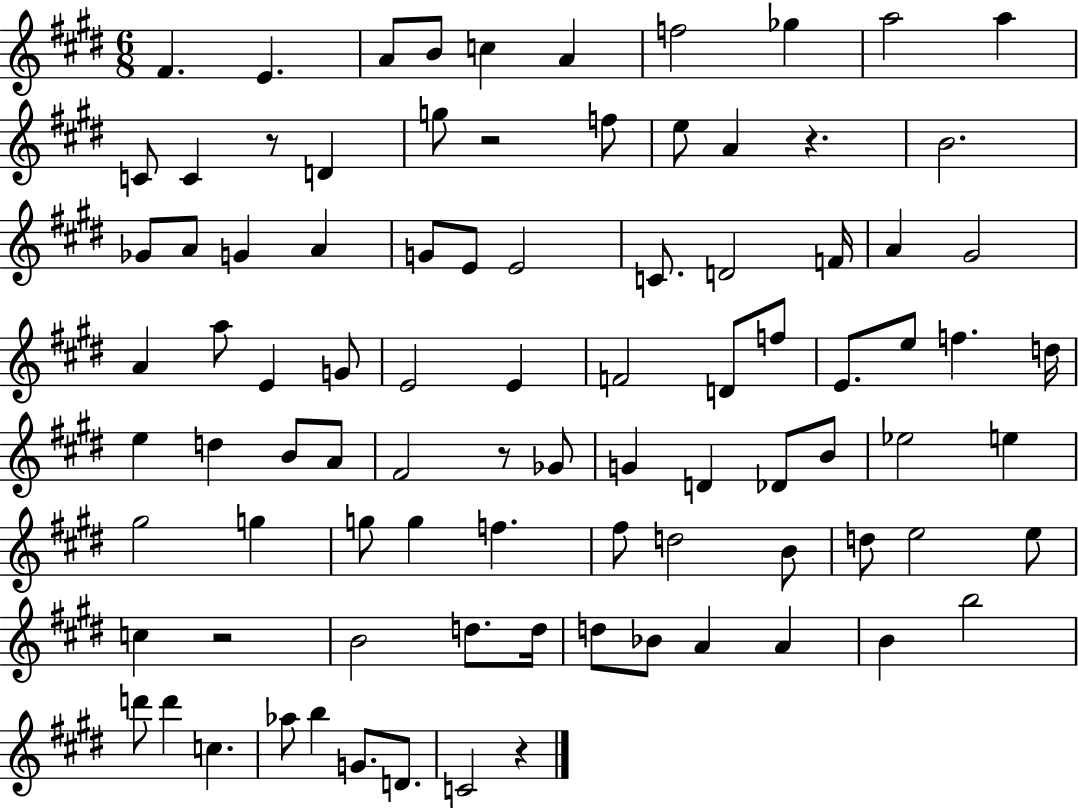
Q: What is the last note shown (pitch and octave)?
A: C4